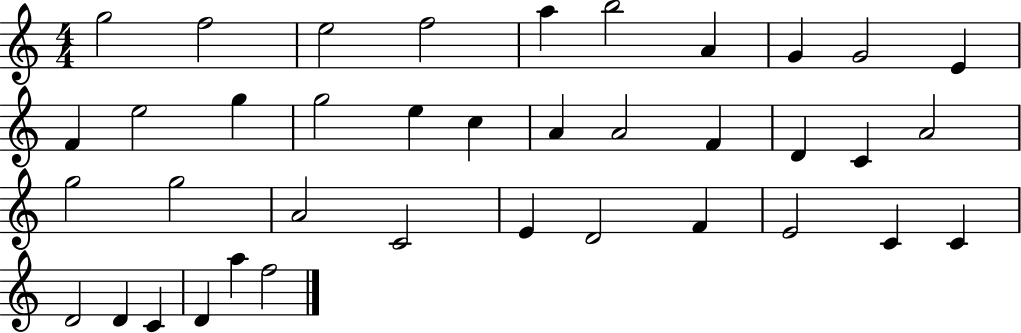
X:1
T:
M:4/4
L:1/8
K:C
g4 f4 | e4 f4 | a2 b4 A2 | G2 G4 E2 |
F2 e4 g2 | g4 e2 c2 | A2 A4 F2 | D2 C2 A4 |
g4 g4 | A4 C4 | E2 D4 F2 | E4 C2 C2 |
D4 D2 C2 | D2 a2 f4 |]